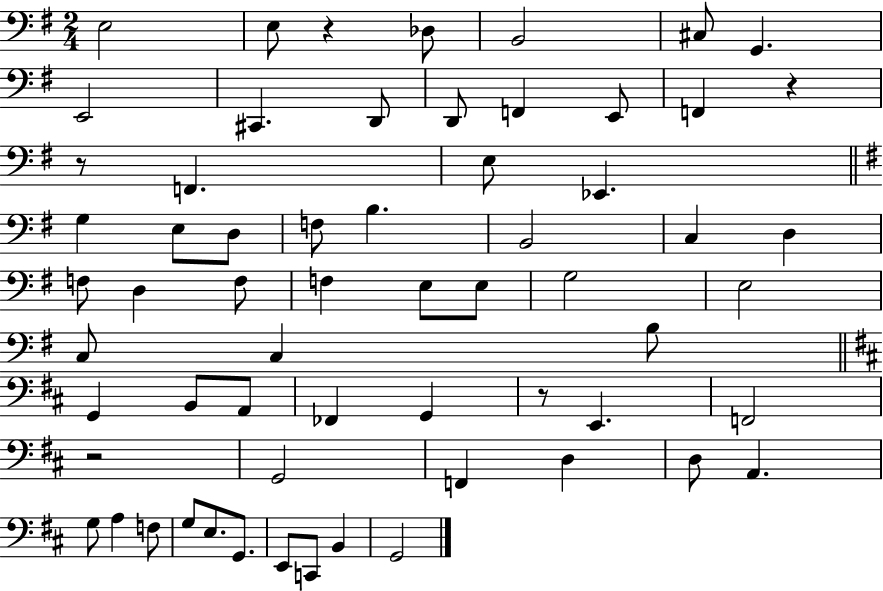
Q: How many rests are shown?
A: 5